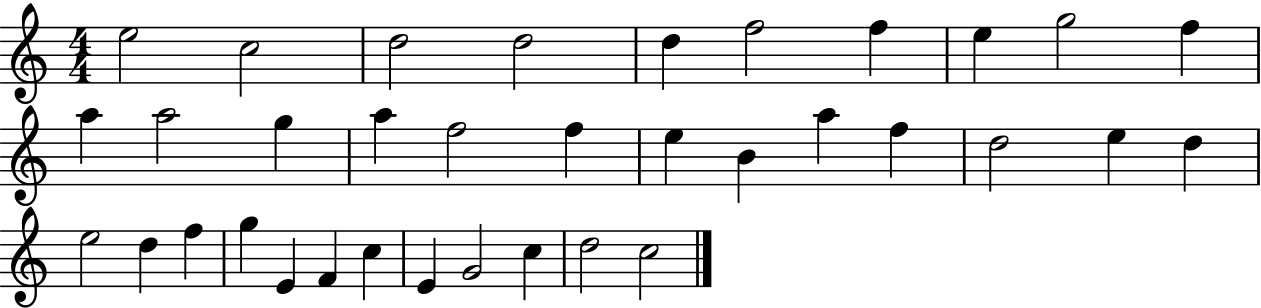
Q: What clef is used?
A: treble